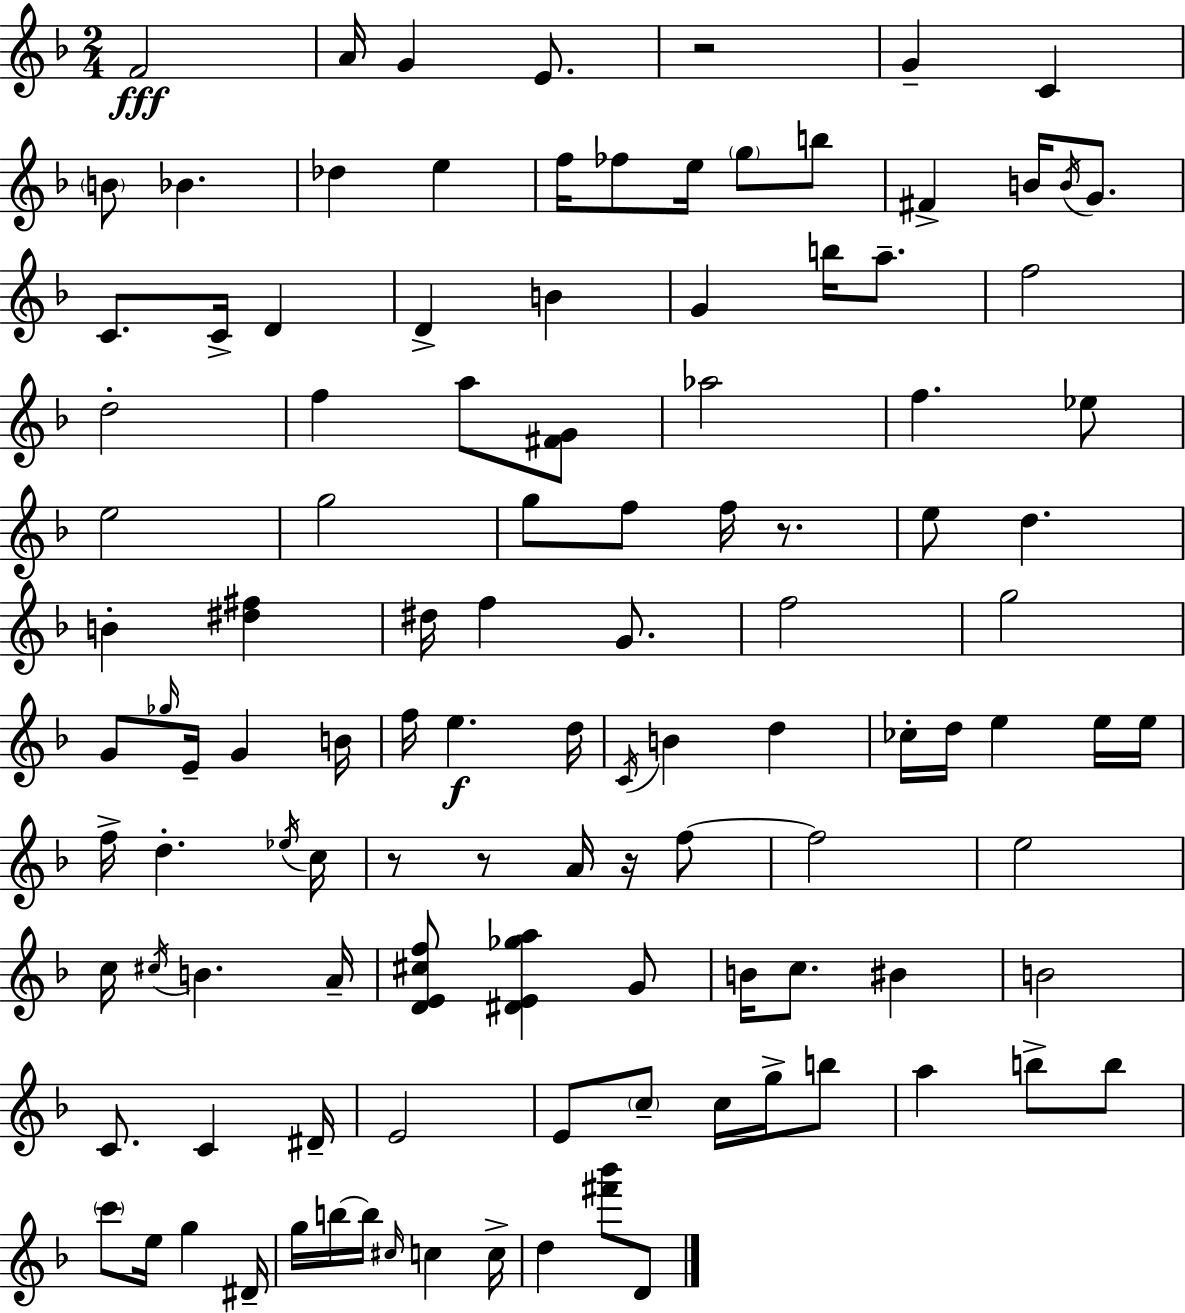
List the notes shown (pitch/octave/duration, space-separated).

F4/h A4/s G4/q E4/e. R/h G4/q C4/q B4/e Bb4/q. Db5/q E5/q F5/s Fb5/e E5/s G5/e B5/e F#4/q B4/s {B4/s} G4/e. C4/e. C4/s D4/q D4/q B4/q G4/q B5/s A5/e. F5/h D5/h F5/q A5/e [F#4,G4]/e Ab5/h F5/q. Eb5/e E5/h G5/h G5/e F5/e F5/s R/e. E5/e D5/q. B4/q [D#5,F#5]/q D#5/s F5/q G4/e. F5/h G5/h G4/e {Gb5/s} E4/s G4/q B4/s F5/s E5/q. D5/s {C4/s} B4/q D5/q Cb5/s D5/s E5/q E5/s E5/s F5/s D5/q. {Eb5/s} C5/s R/e R/e A4/s R/s F5/e F5/h E5/h C5/s {C#5/s} B4/q. A4/s [D4,E4,C#5,F5]/e [D#4,E4,Gb5,A5]/q G4/e B4/s C5/e. B#4/q B4/h C4/e. C4/q D#4/s E4/h E4/e C5/e C5/s G5/s B5/e A5/q B5/e B5/e C6/e E5/s G5/q D#4/s G5/s B5/s B5/s {C#5/s} C5/q C5/s D5/q [F#6,Bb6]/e D4/e